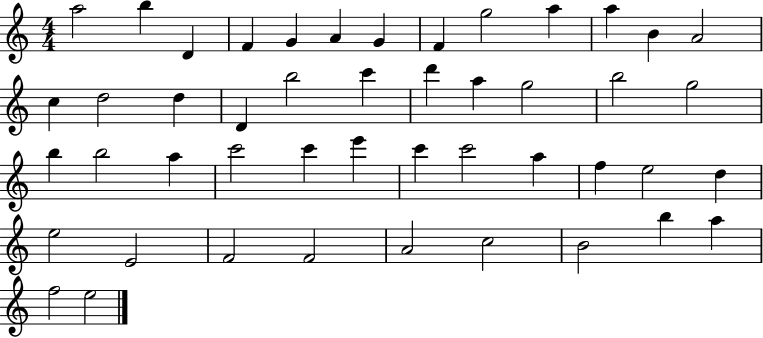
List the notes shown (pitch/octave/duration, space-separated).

A5/h B5/q D4/q F4/q G4/q A4/q G4/q F4/q G5/h A5/q A5/q B4/q A4/h C5/q D5/h D5/q D4/q B5/h C6/q D6/q A5/q G5/h B5/h G5/h B5/q B5/h A5/q C6/h C6/q E6/q C6/q C6/h A5/q F5/q E5/h D5/q E5/h E4/h F4/h F4/h A4/h C5/h B4/h B5/q A5/q F5/h E5/h